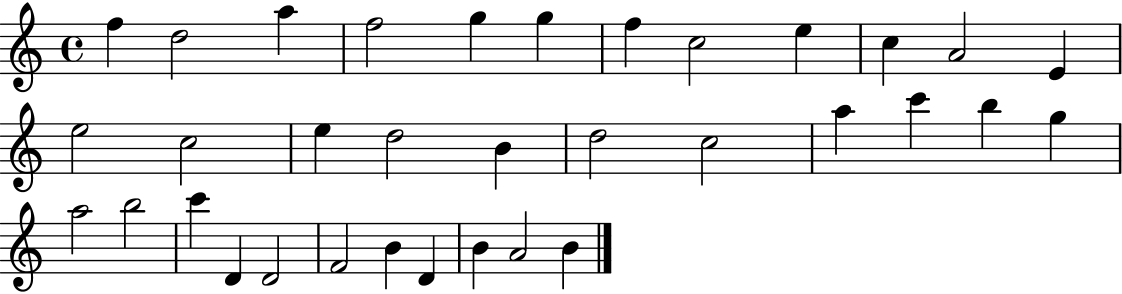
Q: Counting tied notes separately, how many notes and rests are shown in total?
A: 34